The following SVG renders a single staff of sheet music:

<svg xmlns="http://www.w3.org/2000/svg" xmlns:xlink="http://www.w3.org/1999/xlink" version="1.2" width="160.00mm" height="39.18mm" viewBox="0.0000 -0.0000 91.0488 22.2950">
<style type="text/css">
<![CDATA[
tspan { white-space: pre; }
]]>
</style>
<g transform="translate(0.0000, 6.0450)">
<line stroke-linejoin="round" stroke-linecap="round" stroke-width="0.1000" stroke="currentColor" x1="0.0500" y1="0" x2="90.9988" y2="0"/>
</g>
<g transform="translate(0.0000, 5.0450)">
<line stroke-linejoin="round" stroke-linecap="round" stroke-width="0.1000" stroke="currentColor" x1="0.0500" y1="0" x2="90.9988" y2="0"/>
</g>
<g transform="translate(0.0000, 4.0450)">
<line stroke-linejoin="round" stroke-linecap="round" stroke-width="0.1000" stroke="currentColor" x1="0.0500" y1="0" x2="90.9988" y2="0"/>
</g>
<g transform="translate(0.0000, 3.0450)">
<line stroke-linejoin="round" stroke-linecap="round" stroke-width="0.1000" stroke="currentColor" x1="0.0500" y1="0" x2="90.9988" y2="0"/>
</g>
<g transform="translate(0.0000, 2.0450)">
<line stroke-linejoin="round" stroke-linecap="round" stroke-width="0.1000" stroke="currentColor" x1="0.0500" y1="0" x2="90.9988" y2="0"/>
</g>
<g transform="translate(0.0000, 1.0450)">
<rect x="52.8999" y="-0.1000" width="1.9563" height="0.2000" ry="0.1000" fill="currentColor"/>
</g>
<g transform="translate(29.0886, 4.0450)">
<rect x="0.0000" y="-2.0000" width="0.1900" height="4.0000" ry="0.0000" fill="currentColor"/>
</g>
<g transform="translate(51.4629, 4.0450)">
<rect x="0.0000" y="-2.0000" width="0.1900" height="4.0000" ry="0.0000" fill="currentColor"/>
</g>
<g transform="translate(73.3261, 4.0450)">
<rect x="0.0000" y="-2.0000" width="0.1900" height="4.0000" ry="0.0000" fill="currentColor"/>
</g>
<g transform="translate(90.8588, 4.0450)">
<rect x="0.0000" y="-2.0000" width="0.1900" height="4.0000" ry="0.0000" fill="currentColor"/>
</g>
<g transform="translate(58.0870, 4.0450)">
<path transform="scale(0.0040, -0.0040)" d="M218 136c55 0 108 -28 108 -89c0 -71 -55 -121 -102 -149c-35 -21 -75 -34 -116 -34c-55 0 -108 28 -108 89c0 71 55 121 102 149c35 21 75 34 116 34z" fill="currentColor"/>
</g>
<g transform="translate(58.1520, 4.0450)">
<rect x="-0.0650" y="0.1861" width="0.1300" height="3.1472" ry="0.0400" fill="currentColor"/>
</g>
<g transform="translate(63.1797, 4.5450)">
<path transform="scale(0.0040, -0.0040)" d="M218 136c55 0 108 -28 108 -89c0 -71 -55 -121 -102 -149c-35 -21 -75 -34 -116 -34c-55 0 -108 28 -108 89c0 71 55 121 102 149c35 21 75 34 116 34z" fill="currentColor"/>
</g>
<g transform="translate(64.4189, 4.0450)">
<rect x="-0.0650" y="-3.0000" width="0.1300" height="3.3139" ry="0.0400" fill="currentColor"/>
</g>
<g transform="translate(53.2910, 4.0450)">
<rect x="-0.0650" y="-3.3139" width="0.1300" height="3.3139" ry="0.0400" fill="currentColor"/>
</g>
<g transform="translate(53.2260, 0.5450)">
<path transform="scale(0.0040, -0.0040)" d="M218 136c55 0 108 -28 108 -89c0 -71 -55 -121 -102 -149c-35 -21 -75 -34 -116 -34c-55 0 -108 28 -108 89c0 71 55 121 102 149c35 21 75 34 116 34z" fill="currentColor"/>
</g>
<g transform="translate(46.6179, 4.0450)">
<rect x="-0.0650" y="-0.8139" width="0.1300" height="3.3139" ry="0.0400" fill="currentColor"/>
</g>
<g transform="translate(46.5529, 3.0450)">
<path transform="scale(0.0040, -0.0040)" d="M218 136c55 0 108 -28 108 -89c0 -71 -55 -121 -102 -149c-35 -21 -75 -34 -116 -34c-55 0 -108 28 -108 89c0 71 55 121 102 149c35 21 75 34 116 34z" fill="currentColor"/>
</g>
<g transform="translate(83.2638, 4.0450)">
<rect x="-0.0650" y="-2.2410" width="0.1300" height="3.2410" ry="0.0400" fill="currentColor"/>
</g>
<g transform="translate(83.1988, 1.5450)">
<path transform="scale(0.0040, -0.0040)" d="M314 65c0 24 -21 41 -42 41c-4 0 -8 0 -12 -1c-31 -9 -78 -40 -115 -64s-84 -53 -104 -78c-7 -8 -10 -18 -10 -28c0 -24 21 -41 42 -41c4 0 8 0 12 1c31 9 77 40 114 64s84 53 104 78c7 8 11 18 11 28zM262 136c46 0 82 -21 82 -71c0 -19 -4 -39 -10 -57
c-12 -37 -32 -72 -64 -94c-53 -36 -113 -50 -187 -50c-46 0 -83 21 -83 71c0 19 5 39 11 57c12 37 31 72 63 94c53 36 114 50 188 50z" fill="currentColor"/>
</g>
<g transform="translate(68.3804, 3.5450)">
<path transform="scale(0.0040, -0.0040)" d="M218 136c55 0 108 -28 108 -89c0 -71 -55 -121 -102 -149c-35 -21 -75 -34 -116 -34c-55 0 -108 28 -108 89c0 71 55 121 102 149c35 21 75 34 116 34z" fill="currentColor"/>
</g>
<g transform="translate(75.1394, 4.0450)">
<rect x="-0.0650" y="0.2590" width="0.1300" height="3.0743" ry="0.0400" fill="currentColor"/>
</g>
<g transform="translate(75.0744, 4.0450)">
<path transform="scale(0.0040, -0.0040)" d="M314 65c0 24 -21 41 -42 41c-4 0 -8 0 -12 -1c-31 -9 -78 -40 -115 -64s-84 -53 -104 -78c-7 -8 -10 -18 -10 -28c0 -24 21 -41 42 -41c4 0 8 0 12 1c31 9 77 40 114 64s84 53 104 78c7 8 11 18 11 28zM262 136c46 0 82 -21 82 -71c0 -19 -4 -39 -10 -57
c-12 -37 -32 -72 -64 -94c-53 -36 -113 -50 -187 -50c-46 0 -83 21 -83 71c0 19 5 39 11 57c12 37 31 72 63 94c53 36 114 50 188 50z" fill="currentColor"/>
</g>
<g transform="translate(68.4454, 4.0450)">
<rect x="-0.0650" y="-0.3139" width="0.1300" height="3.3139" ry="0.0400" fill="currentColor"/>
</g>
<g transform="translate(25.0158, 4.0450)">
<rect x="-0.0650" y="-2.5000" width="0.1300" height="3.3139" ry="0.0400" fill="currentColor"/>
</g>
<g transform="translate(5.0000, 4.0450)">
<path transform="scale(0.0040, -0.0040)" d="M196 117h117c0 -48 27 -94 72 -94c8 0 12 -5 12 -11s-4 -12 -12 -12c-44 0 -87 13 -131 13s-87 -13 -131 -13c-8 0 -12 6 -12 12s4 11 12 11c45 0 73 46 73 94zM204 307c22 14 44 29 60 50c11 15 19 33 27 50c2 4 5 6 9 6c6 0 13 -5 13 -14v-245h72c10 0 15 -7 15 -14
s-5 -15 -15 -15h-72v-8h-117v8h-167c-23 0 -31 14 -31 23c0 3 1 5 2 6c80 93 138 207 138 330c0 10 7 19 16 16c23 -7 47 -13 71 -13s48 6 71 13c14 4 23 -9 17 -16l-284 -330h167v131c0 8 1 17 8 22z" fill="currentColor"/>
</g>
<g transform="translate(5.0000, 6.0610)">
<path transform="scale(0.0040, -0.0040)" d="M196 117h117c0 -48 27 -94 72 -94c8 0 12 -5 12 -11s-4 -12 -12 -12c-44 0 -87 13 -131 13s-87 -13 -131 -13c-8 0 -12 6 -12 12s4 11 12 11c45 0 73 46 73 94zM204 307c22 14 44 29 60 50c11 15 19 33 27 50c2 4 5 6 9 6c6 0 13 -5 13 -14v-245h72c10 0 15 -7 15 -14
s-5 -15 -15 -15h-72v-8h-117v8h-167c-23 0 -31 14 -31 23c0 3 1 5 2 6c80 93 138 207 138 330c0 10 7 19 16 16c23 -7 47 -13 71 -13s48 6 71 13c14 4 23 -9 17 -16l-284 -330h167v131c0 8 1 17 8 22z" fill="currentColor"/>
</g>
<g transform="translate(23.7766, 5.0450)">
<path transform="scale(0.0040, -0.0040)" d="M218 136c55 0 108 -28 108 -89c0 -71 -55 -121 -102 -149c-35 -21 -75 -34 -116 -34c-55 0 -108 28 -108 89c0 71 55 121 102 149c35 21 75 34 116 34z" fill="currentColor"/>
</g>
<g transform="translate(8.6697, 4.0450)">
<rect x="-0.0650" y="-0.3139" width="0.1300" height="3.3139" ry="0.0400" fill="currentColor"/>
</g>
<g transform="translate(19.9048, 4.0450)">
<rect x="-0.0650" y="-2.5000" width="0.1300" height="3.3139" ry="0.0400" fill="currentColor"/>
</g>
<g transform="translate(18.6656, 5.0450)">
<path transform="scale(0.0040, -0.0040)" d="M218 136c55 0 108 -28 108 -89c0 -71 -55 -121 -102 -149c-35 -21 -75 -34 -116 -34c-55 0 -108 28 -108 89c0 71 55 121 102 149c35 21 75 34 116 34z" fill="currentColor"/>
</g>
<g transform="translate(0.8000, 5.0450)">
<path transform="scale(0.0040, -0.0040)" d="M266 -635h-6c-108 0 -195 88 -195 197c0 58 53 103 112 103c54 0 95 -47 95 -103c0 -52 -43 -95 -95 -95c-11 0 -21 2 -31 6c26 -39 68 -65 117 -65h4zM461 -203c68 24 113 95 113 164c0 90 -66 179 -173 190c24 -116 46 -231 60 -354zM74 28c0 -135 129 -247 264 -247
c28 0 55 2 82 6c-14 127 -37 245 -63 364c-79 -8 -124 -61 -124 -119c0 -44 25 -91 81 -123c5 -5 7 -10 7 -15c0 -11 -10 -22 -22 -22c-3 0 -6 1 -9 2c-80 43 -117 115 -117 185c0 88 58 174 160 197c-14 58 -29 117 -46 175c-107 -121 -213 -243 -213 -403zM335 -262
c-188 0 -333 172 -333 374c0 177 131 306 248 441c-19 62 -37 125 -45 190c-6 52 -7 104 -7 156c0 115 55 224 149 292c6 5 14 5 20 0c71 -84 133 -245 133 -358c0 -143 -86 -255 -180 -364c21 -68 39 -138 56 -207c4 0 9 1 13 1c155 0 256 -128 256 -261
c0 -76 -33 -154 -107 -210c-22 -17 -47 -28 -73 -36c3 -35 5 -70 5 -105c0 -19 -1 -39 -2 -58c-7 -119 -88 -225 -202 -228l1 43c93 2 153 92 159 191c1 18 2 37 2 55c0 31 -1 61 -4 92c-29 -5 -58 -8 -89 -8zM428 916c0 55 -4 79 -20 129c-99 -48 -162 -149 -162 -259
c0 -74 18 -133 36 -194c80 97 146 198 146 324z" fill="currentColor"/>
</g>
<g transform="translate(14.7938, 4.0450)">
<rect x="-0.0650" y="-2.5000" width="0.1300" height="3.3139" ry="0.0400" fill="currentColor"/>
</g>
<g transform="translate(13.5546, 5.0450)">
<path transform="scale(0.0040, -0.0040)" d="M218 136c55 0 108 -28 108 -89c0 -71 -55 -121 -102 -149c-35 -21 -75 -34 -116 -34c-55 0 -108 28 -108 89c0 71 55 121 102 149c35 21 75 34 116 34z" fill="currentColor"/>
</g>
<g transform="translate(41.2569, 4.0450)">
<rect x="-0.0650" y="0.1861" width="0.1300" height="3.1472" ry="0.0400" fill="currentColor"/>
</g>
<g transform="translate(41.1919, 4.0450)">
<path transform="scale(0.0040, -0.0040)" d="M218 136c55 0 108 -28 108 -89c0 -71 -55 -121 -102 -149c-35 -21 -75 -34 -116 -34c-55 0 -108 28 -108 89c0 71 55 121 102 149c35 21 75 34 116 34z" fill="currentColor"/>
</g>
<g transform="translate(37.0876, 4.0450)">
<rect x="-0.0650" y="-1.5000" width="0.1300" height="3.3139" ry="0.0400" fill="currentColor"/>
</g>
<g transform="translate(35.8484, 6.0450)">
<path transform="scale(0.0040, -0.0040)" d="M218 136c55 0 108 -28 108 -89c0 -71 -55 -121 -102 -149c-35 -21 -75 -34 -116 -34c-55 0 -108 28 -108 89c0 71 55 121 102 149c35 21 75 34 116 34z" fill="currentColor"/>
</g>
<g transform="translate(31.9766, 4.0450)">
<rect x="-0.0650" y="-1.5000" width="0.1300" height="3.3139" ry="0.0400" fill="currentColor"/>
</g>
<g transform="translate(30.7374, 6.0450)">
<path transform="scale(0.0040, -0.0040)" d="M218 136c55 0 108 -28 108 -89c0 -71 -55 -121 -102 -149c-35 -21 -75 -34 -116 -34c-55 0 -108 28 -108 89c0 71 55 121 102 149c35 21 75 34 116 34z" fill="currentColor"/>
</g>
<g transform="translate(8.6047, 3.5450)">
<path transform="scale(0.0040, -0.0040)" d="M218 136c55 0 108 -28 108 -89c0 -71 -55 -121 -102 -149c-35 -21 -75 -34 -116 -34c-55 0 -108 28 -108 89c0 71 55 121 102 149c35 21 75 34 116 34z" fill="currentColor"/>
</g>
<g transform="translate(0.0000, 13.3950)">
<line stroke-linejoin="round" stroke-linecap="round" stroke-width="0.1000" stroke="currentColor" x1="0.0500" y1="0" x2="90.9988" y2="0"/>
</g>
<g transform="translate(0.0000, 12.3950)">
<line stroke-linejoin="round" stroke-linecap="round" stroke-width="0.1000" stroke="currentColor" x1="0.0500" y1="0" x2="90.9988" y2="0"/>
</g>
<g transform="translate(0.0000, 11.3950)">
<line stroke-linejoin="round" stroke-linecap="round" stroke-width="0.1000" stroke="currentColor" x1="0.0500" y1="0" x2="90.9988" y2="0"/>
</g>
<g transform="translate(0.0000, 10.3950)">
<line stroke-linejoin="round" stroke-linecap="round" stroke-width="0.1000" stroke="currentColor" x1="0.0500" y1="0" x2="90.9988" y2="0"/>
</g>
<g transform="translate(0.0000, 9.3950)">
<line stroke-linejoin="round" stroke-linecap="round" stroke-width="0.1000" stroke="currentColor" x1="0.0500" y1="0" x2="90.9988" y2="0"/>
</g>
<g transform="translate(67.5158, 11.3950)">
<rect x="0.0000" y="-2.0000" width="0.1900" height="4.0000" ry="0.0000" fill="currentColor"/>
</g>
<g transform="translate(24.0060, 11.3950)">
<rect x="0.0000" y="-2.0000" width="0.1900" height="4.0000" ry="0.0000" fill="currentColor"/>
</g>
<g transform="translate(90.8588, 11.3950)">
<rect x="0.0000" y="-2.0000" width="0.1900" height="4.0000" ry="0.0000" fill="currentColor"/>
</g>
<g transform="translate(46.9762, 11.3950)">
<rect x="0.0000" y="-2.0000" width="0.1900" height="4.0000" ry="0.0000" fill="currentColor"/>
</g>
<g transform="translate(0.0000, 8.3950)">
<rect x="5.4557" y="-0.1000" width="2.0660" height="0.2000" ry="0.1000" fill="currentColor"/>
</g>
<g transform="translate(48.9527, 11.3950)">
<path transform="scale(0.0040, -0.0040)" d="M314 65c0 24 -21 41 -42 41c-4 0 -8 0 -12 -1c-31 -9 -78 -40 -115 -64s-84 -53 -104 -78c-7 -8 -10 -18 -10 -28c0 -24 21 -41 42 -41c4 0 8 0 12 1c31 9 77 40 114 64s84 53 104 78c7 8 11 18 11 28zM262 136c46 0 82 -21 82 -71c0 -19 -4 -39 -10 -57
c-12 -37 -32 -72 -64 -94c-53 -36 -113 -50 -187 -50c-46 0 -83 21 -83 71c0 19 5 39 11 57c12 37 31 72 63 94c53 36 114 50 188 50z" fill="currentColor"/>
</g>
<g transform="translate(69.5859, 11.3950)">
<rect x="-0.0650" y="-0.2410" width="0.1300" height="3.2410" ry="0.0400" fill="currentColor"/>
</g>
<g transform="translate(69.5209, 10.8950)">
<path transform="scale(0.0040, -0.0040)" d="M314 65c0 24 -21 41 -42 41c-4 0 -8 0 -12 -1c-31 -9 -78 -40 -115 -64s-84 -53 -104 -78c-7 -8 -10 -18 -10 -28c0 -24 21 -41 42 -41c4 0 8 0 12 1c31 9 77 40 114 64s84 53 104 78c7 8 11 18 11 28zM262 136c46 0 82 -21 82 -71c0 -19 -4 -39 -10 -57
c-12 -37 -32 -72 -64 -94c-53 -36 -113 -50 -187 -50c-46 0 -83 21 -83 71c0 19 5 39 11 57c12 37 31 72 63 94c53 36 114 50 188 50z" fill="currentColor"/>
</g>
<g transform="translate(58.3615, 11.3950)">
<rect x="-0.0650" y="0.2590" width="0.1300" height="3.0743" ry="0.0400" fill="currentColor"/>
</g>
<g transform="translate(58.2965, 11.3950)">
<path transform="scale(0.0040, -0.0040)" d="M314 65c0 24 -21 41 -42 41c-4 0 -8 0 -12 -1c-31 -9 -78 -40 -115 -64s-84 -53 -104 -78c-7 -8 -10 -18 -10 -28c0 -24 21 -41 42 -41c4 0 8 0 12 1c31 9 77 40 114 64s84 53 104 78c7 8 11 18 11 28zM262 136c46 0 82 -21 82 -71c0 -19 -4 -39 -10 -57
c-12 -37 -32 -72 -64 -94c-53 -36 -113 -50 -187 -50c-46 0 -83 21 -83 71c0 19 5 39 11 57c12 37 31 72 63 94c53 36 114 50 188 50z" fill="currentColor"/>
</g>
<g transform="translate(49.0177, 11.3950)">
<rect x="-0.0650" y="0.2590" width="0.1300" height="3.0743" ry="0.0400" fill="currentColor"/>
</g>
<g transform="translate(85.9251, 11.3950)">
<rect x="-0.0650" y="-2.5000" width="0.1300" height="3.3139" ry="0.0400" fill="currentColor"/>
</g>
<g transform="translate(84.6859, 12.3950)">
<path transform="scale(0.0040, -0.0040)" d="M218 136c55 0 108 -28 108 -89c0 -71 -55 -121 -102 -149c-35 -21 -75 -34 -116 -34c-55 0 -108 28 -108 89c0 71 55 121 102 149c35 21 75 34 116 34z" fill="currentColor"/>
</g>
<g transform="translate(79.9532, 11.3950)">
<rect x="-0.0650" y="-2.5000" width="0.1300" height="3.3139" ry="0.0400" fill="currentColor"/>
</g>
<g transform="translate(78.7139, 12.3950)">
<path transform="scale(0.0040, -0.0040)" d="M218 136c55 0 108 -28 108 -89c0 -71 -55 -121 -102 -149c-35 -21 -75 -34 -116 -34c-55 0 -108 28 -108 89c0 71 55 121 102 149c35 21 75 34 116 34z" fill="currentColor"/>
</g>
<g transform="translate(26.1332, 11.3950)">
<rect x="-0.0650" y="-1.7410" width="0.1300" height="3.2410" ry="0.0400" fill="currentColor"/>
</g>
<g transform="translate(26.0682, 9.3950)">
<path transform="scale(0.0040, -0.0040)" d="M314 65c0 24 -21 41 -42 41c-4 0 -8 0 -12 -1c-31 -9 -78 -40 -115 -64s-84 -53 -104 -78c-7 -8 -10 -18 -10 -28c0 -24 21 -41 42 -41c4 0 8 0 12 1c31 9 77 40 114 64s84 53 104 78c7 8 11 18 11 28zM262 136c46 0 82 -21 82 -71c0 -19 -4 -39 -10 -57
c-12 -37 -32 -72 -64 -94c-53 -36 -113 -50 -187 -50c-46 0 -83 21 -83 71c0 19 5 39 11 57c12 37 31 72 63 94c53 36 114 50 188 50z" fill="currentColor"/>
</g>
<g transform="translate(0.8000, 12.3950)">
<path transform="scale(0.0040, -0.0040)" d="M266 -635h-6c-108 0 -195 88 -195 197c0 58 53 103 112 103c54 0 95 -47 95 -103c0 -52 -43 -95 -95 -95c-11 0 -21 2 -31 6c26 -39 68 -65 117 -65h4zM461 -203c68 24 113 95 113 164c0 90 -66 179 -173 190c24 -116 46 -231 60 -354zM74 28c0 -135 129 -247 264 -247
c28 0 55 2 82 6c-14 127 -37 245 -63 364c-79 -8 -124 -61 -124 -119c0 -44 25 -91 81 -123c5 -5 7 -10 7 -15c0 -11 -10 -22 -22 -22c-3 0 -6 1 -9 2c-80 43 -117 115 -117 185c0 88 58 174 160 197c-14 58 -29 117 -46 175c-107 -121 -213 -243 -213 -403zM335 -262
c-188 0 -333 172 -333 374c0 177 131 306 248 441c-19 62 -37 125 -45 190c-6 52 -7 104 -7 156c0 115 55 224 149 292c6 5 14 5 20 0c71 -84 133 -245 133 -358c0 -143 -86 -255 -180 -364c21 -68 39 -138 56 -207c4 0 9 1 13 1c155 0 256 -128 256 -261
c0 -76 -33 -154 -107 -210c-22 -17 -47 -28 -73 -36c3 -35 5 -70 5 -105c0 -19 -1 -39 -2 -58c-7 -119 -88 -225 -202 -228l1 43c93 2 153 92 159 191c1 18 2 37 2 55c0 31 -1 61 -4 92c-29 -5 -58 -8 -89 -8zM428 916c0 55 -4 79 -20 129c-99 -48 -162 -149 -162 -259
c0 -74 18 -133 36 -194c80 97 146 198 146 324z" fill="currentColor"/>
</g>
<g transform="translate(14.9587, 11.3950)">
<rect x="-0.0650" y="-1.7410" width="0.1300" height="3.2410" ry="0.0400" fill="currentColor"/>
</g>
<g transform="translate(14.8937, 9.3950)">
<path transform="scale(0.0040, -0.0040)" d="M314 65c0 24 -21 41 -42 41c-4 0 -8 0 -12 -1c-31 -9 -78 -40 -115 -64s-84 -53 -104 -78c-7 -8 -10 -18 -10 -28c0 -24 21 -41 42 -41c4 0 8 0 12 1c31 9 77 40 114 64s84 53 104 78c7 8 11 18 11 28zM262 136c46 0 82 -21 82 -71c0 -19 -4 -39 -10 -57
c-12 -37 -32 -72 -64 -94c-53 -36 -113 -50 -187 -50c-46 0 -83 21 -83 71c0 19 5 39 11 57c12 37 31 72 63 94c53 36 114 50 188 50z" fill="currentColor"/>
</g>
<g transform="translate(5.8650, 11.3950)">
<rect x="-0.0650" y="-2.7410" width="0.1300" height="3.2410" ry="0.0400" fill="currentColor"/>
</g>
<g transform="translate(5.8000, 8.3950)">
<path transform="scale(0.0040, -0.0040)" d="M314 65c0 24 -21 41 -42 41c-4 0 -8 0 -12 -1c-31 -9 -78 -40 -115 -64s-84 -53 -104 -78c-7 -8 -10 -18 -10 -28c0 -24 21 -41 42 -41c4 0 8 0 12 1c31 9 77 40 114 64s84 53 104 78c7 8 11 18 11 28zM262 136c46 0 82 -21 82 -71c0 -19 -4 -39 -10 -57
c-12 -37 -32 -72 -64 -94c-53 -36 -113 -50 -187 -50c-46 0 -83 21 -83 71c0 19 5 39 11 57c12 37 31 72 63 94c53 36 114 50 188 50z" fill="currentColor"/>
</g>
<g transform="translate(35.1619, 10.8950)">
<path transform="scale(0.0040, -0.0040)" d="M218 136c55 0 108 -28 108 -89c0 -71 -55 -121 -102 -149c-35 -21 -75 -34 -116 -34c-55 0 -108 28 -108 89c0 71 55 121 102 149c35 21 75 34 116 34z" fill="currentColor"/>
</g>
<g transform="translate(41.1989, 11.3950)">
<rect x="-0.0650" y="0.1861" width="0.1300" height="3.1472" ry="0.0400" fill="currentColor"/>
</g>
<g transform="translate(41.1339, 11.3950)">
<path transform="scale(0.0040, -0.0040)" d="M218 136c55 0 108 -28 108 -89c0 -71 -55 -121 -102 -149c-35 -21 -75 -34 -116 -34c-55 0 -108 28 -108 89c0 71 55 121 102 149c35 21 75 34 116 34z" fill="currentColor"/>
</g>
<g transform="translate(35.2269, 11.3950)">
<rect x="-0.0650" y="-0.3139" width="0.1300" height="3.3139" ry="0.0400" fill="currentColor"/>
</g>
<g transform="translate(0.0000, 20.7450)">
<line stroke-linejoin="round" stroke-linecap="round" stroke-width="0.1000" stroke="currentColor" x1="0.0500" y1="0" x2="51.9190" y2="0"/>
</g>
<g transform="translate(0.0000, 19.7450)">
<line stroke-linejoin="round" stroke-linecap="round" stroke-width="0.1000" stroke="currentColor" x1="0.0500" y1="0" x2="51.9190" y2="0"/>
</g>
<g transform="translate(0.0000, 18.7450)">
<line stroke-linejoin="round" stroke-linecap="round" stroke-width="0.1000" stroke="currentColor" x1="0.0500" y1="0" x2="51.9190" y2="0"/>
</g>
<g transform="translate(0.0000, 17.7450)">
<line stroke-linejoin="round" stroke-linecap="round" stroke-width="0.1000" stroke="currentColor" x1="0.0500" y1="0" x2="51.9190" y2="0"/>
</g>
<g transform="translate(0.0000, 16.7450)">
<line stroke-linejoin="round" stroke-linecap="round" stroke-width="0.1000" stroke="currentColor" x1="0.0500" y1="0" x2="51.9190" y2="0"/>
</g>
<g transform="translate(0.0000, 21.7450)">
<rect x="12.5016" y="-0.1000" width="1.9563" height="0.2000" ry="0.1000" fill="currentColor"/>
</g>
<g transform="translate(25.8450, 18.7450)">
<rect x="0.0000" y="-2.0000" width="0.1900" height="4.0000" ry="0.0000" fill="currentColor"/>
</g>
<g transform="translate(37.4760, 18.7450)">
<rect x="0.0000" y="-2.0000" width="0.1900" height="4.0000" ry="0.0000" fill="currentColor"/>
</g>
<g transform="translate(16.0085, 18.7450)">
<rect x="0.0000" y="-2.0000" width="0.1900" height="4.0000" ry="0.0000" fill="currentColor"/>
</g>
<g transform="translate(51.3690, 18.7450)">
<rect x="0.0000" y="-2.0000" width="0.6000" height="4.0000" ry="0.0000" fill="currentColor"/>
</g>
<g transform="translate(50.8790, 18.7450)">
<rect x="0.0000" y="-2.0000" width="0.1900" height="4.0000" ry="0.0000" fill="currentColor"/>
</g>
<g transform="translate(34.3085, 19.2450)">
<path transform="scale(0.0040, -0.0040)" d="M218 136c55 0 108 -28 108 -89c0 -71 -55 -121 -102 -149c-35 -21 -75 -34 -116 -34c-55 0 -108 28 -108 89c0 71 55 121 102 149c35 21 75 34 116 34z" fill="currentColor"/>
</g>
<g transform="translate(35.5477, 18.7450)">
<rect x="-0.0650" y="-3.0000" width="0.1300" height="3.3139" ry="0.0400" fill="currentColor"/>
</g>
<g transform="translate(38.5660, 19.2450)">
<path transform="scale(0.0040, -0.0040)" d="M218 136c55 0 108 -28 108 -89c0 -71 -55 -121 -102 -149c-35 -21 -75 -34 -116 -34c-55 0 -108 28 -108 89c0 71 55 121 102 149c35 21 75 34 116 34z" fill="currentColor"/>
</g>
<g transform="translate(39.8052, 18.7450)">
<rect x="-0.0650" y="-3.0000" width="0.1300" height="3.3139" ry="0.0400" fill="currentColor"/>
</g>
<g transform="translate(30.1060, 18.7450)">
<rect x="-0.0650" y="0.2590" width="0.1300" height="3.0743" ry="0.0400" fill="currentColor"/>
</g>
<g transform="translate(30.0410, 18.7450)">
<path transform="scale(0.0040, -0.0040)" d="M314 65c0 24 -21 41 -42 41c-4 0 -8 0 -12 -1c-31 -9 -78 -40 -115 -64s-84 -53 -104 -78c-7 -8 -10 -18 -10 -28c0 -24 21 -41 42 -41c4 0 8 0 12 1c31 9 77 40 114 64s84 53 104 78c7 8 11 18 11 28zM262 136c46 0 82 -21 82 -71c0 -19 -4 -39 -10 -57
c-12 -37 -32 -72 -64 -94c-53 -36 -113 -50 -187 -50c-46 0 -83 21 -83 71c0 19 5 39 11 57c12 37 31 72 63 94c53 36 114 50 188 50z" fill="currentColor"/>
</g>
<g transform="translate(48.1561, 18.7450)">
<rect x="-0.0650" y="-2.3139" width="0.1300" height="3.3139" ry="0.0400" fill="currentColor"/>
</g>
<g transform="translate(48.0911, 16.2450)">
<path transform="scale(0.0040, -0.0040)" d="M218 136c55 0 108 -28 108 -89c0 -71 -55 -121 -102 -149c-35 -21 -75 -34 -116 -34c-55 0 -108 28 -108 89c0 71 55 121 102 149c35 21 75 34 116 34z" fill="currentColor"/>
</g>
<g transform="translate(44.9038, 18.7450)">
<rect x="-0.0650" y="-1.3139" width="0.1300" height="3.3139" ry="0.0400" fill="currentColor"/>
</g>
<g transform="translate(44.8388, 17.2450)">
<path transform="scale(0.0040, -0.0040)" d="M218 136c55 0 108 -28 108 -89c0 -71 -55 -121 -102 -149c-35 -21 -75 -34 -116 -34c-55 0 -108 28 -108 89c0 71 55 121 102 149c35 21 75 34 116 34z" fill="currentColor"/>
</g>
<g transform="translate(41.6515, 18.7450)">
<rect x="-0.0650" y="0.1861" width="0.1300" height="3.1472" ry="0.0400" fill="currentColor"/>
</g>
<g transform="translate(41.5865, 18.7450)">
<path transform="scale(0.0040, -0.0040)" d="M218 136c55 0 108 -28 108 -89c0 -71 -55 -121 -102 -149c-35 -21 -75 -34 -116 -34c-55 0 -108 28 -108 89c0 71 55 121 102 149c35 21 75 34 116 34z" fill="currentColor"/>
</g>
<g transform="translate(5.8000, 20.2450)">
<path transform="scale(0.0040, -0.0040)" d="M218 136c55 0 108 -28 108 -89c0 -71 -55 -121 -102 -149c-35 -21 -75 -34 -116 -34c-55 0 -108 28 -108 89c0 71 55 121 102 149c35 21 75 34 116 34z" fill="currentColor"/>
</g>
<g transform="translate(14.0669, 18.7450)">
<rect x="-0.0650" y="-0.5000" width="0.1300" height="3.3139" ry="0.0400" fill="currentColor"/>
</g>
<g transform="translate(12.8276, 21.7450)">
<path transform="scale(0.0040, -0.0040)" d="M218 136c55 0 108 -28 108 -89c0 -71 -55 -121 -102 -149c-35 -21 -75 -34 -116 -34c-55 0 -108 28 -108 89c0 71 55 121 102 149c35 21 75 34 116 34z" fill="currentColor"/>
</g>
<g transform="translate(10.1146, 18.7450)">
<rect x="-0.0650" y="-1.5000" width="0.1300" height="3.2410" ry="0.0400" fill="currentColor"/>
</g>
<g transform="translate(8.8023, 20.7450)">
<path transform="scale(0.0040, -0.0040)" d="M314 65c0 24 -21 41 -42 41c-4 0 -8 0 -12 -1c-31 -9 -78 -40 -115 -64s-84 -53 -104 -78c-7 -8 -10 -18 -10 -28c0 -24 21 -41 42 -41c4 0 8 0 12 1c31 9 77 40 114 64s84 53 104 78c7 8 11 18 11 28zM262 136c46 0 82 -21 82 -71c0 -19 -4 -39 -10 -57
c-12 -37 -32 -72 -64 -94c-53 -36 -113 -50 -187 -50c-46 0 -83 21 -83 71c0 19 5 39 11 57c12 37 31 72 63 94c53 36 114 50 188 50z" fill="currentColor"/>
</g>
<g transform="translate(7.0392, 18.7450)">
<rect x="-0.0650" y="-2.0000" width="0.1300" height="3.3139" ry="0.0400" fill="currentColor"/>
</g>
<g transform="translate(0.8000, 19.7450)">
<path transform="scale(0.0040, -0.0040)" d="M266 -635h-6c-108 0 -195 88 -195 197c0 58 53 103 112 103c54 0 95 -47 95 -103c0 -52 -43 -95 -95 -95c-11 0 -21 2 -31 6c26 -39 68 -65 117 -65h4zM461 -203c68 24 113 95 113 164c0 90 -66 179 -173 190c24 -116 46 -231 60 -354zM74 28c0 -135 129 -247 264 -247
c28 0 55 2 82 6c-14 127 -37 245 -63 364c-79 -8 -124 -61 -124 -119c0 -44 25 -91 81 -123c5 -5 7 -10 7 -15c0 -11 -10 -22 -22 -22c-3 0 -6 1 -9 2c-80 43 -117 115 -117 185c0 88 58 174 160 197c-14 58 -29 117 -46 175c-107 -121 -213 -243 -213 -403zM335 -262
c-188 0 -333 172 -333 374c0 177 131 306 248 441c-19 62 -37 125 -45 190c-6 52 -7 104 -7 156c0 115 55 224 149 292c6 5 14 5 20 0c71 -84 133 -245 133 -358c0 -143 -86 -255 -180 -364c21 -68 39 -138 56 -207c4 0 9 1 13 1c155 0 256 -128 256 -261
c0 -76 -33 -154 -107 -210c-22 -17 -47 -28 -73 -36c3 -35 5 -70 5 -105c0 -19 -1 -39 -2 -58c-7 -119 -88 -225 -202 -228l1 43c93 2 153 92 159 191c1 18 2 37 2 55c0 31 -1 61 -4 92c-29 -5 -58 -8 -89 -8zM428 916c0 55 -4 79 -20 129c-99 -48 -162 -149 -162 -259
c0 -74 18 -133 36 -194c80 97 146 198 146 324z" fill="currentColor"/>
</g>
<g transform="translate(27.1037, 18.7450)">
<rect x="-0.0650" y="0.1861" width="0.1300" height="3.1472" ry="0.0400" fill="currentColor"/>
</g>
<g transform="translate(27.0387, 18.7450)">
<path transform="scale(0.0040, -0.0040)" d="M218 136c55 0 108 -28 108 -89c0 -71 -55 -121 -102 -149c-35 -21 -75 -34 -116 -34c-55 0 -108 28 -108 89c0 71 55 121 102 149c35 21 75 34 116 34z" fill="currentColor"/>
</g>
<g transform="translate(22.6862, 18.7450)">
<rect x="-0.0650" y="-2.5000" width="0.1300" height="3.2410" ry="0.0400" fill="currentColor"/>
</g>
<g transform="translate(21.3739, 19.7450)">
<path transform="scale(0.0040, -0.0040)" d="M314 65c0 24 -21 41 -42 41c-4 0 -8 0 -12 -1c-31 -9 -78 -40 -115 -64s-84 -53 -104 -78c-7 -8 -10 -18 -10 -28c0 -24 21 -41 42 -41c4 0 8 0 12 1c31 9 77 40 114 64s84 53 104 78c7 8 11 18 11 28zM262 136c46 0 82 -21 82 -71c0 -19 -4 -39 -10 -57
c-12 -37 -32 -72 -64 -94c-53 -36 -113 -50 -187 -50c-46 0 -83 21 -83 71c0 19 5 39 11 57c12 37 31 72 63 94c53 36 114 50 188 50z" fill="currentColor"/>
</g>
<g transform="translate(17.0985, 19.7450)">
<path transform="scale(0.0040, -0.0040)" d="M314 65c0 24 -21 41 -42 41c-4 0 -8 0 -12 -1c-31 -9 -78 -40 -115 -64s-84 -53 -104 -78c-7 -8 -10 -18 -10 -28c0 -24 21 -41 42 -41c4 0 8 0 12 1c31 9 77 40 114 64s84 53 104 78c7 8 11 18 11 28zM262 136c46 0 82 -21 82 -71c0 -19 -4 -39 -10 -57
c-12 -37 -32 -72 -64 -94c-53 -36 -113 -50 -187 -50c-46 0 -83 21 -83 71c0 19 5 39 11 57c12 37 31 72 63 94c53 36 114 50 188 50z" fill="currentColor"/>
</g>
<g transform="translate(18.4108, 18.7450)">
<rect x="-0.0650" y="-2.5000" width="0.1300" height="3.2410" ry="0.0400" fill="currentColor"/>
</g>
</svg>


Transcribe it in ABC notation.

X:1
T:
M:4/4
L:1/8
K:C
c2 G2 G2 G2 | E2 E2 B2 d2 | b2 B2 A2 c2 | B4 g4 |
a4 f4 | f4 c2 B2 | B4 B4 | c4 G2 G2 |
F2 E4 C2 | G4 G4 | B2 B4 A2 | A2 B2 e2 g2 |]